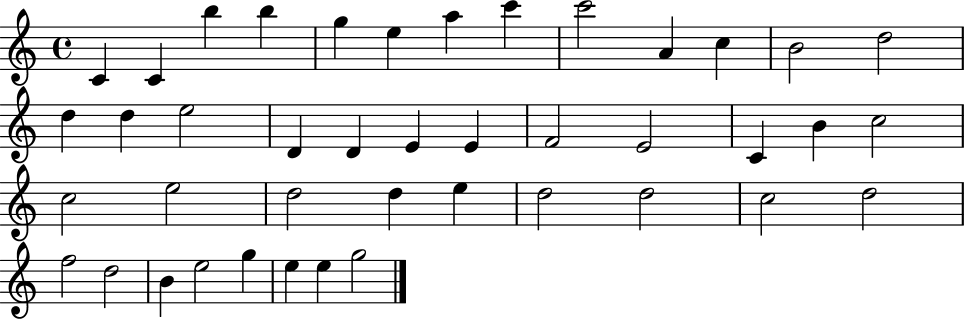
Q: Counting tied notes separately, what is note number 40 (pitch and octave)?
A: E5